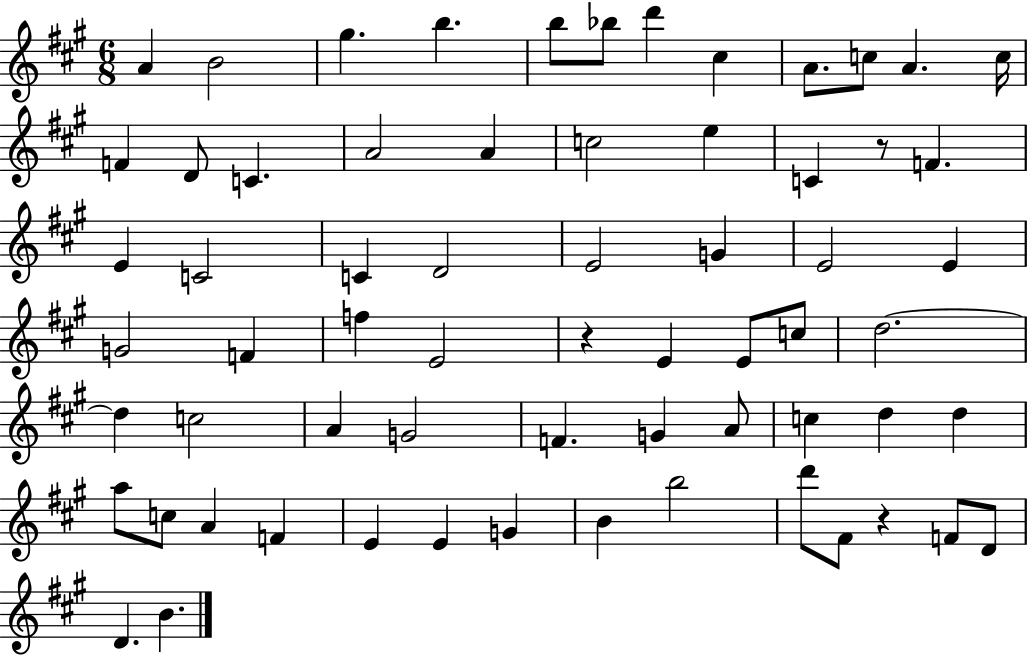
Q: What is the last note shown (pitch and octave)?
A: B4